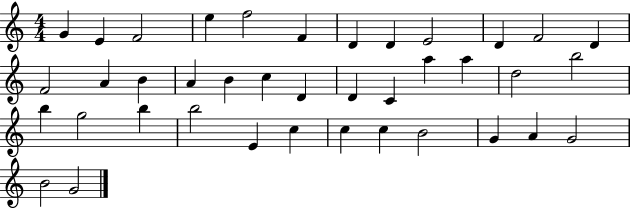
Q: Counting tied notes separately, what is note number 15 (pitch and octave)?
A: B4